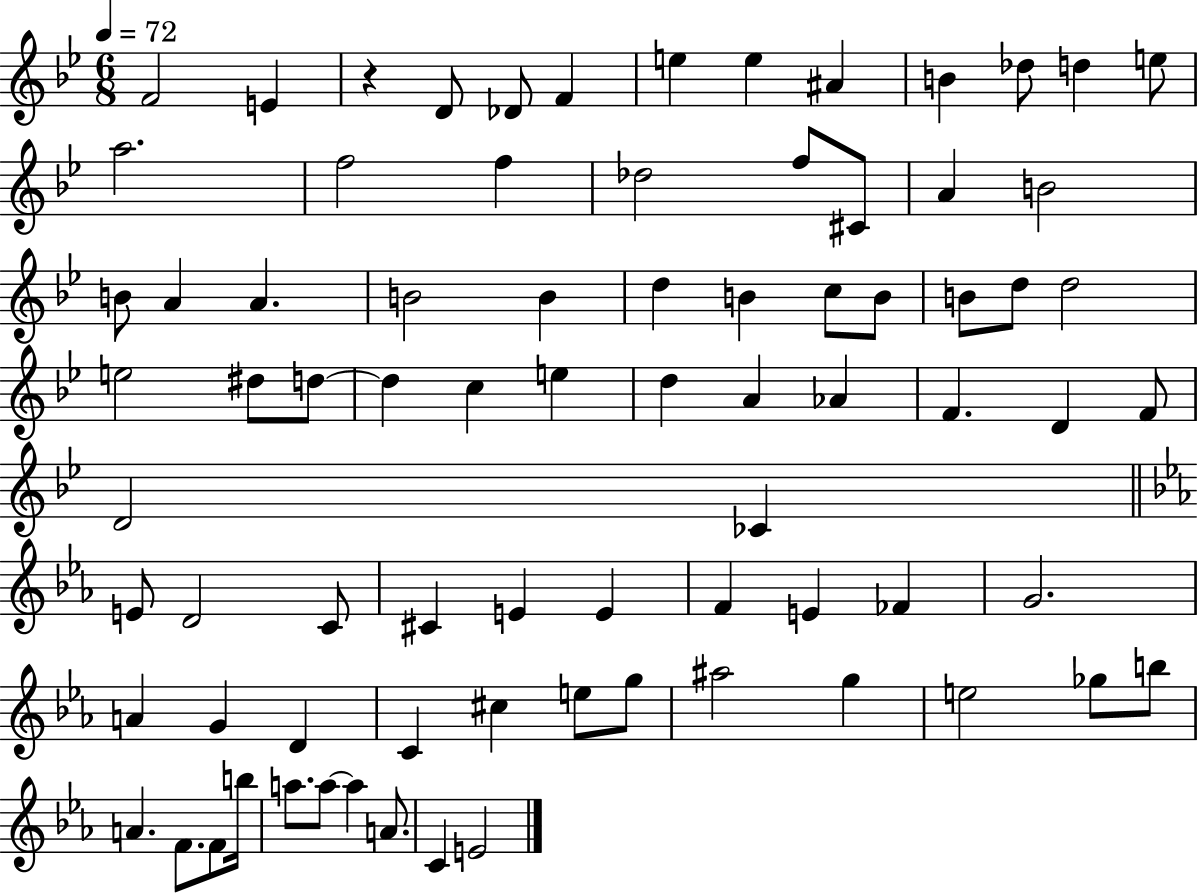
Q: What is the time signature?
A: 6/8